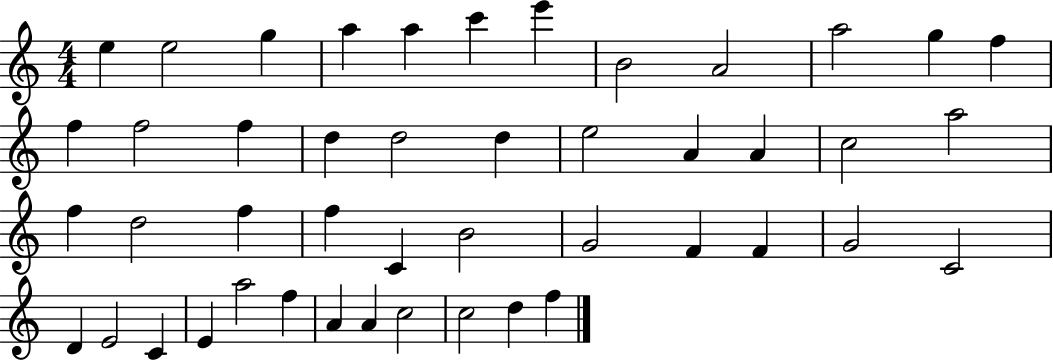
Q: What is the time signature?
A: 4/4